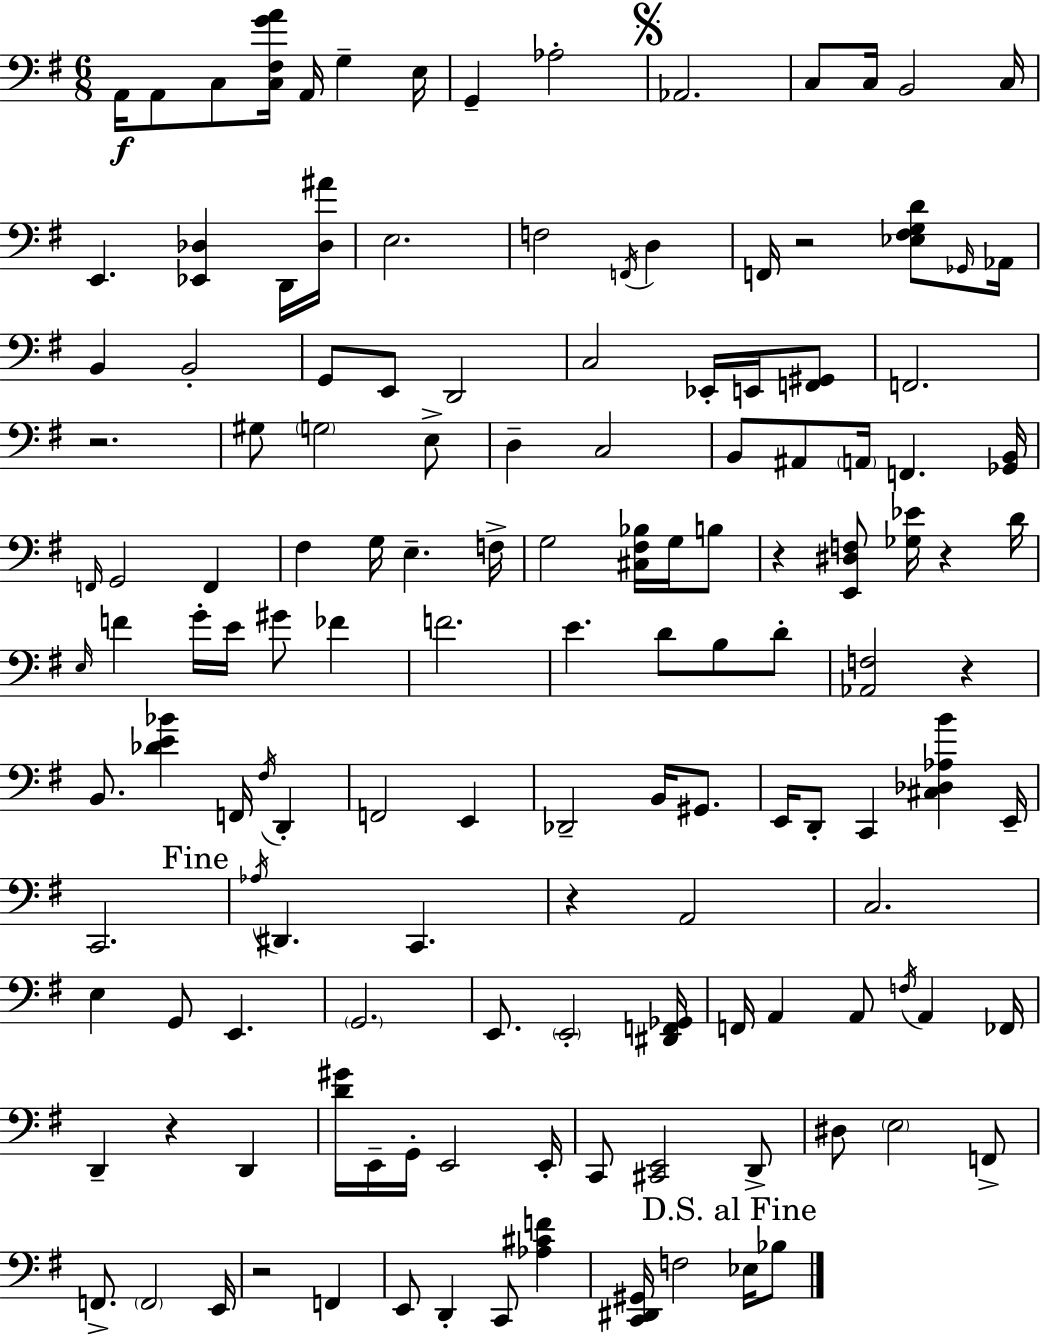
A2/s A2/e C3/e [C3,F#3,G4,A4]/s A2/s G3/q E3/s G2/q Ab3/h Ab2/h. C3/e C3/s B2/h C3/s E2/q. [Eb2,Db3]/q D2/s [Db3,A#4]/s E3/h. F3/h {F2/s} D3/q F2/s R/h [Eb3,F#3,G3,D4]/e {Gb2/s} Ab2/s B2/q B2/h G2/e E2/e D2/h C3/h Eb2/s E2/s [F2,G#2]/e F2/h. R/h. G#3/e G3/h E3/e D3/q C3/h B2/e A#2/e A2/s F2/q. [Gb2,B2]/s {F2/s} G2/h F2/q F#3/q G3/s E3/q. F3/s G3/h [C#3,F#3,Bb3]/s G3/s B3/e R/q [E2,D#3,F3]/e [Gb3,Eb4]/s R/q D4/s {E3/s} F4/q G4/s E4/s G#4/e Fb4/q F4/h. E4/q. D4/e B3/e D4/e [Ab2,F3]/h R/q B2/e. [Db4,E4,Bb4]/q F2/s {F#3/s} D2/q F2/h E2/q Db2/h B2/s G#2/e. E2/s D2/e C2/q [C#3,Db3,Ab3,B4]/q E2/s C2/h. {Ab3/s} D#2/q. C2/q. R/q A2/h C3/h. E3/q G2/e E2/q. G2/h. E2/e. E2/h [D#2,F2,Gb2]/s F2/s A2/q A2/e {F3/s} A2/q Fb2/s D2/q R/q D2/q [D4,G#4]/s E2/s G2/s E2/h E2/s C2/e [C#2,E2]/h D2/e D#3/e E3/h F2/e F2/e. F2/h E2/s R/h F2/q E2/e D2/q C2/e [Ab3,C#4,F4]/q [C2,D#2,G#2]/s F3/h Eb3/s Bb3/e